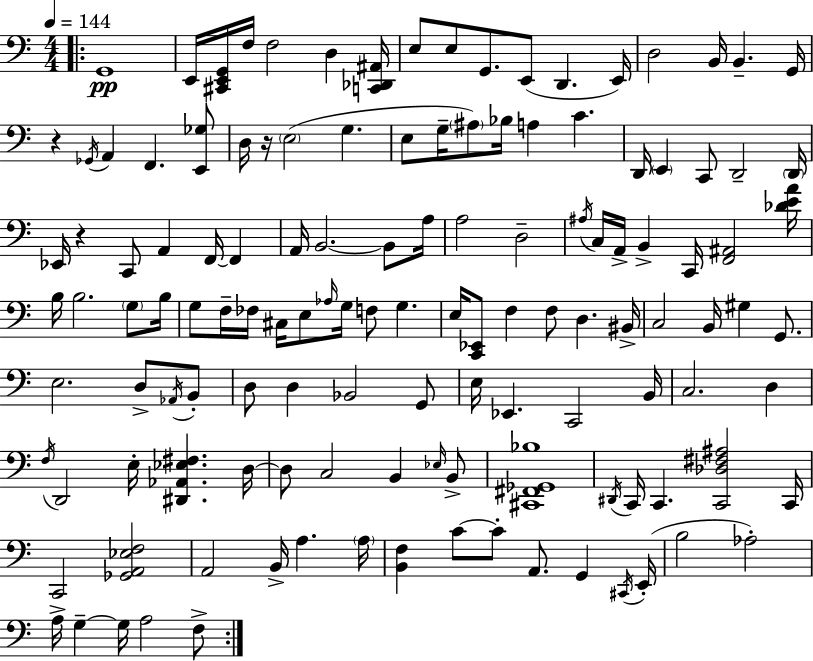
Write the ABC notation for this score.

X:1
T:
M:4/4
L:1/8
Q:1/4=144
K:Am clef=bass
|: !pp!G,,8 | E,,/2 [^C,,E,,G,,]/2 F,/2 F,4 D,2 [=C,,_D,,^A,,]/2 | E, E, G,,3/2 (E,, D,,3 E,,/2) | D,4 B,,/2 !tenuto!B,,3 G,,/2 |
z2 {/_G,,/2} A,,2 F,,3 [E,,_G,] | D,/2 z/2 (E,4 G,3 | E, !tenuto!G,/2 ^A,) _B,/2 =A,2 C3 | D,,/2 E,,2 C,, !tenuto!D,,4 D,,/2 |
_E,,/2 z2 C,, A,,2 F,,/2- F,,2 | A,,/2 B,,6- B,, A,/2 | A,4 !tenuto!D,4 | {/^A,/2} C,/2 !accent!=A,,/2 !accent!B,,2 C,,/2 [F,,^A,,]4 [_DE=A]/2 |
B,/2 B,6 G, B,/2 | G, !tenuto!F,/2 _F,/2 ^C,/2 E, {_A,/2} G,/2 =F, G,3 | E,/2 [C,,_E,,] F,2 F, D,3 !accent!^B,,/2 | C,4 B,,/2 ^G,2 =G,,3/2 |
E,6 !accent!D, {/_A,,/2} .B,, | D, D,2 _B,,4 G,, | E,/2 _E,,3 C,,4 B,,/2 | C,6 D,2 |
{/F,/2} D,,4 .E,/2 [^D,,_A,,_E,^F,]3 =D,/2- | D, C,4 B,,2 {_E,/2} !accent!B,, | [^C,,^F,,_G,,_B,]8 | {/^D,,/2} C,,/2 C,,3 [C,,_D,^F,^A,]4 C,,/2 |
C,,4 [_G,,A,,_E,F,]4 | A,,4 !accent!B,,/2 A,3 A,/2 | [B,,F,]2 C- .C A,,3/2 G,,2 {/^C,,/2} (.E,,/2 | B,4 ._A,4) |
!accent!A,/2 !tenuto!G,2- G,/2 A,4 !accent!F, :|